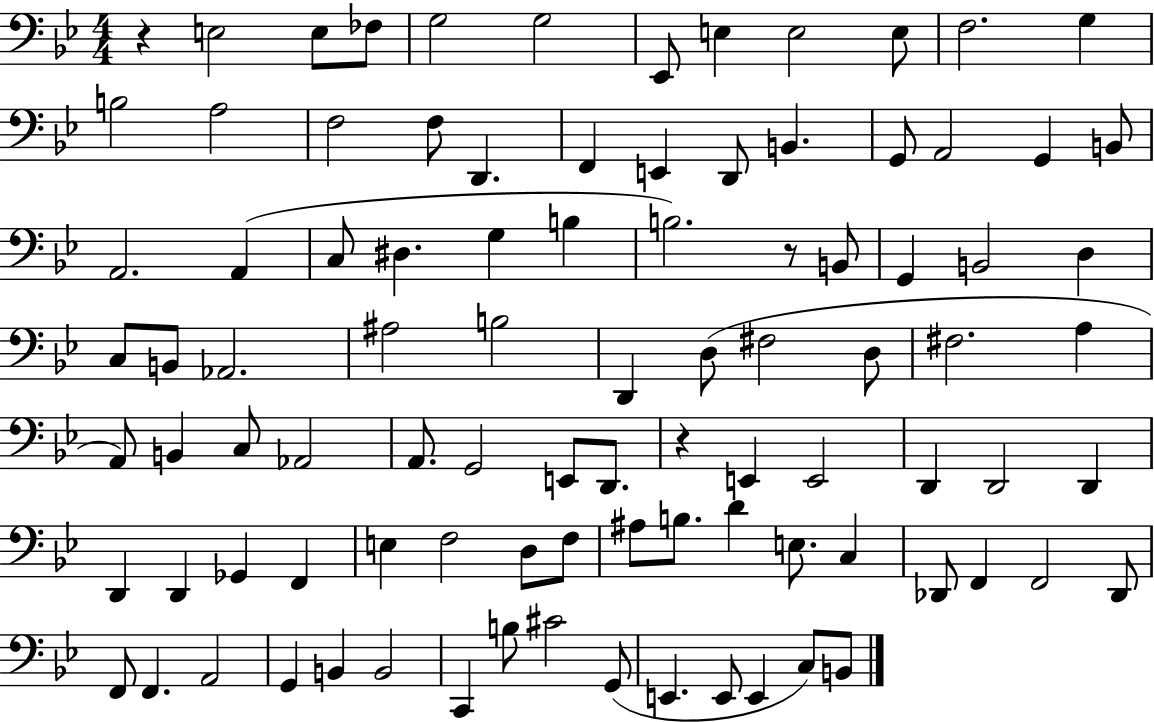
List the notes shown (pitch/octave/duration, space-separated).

R/q E3/h E3/e Fb3/e G3/h G3/h Eb2/e E3/q E3/h E3/e F3/h. G3/q B3/h A3/h F3/h F3/e D2/q. F2/q E2/q D2/e B2/q. G2/e A2/h G2/q B2/e A2/h. A2/q C3/e D#3/q. G3/q B3/q B3/h. R/e B2/e G2/q B2/h D3/q C3/e B2/e Ab2/h. A#3/h B3/h D2/q D3/e F#3/h D3/e F#3/h. A3/q A2/e B2/q C3/e Ab2/h A2/e. G2/h E2/e D2/e. R/q E2/q E2/h D2/q D2/h D2/q D2/q D2/q Gb2/q F2/q E3/q F3/h D3/e F3/e A#3/e B3/e. D4/q E3/e. C3/q Db2/e F2/q F2/h Db2/e F2/e F2/q. A2/h G2/q B2/q B2/h C2/q B3/e C#4/h G2/e E2/q. E2/e E2/q C3/e B2/e